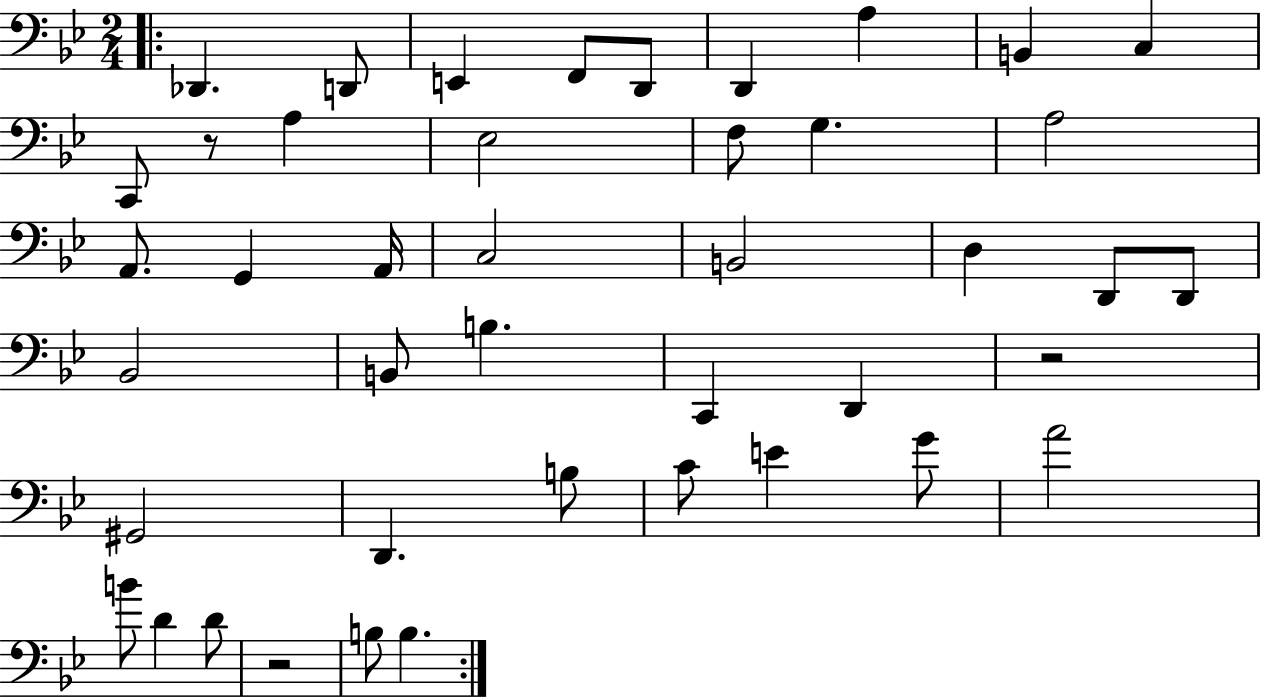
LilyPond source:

{
  \clef bass
  \numericTimeSignature
  \time 2/4
  \key bes \major
  \repeat volta 2 { \bar ".|:" des,4. d,8 | e,4 f,8 d,8 | d,4 a4 | b,4 c4 | \break c,8 r8 a4 | ees2 | f8 g4. | a2 | \break a,8. g,4 a,16 | c2 | b,2 | d4 d,8 d,8 | \break bes,2 | b,8 b4. | c,4 d,4 | r2 | \break gis,2 | d,4. b8 | c'8 e'4 g'8 | a'2 | \break b'8 d'4 d'8 | r2 | b8 b4. | }
}